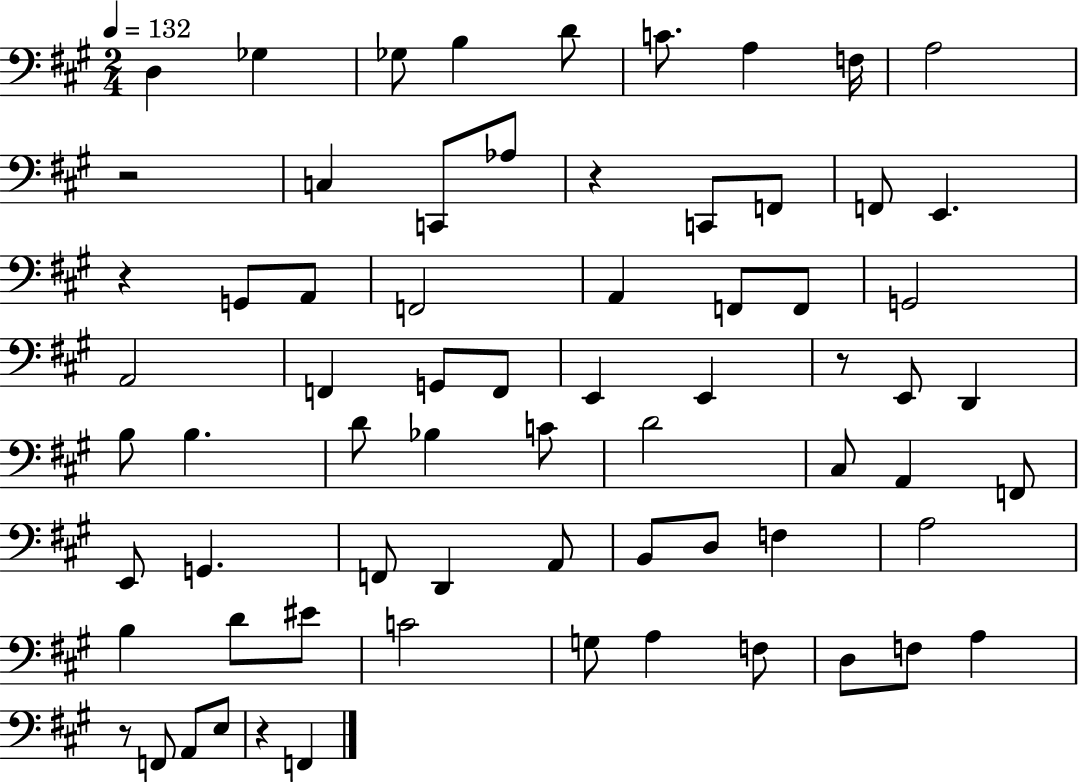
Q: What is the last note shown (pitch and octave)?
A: F2